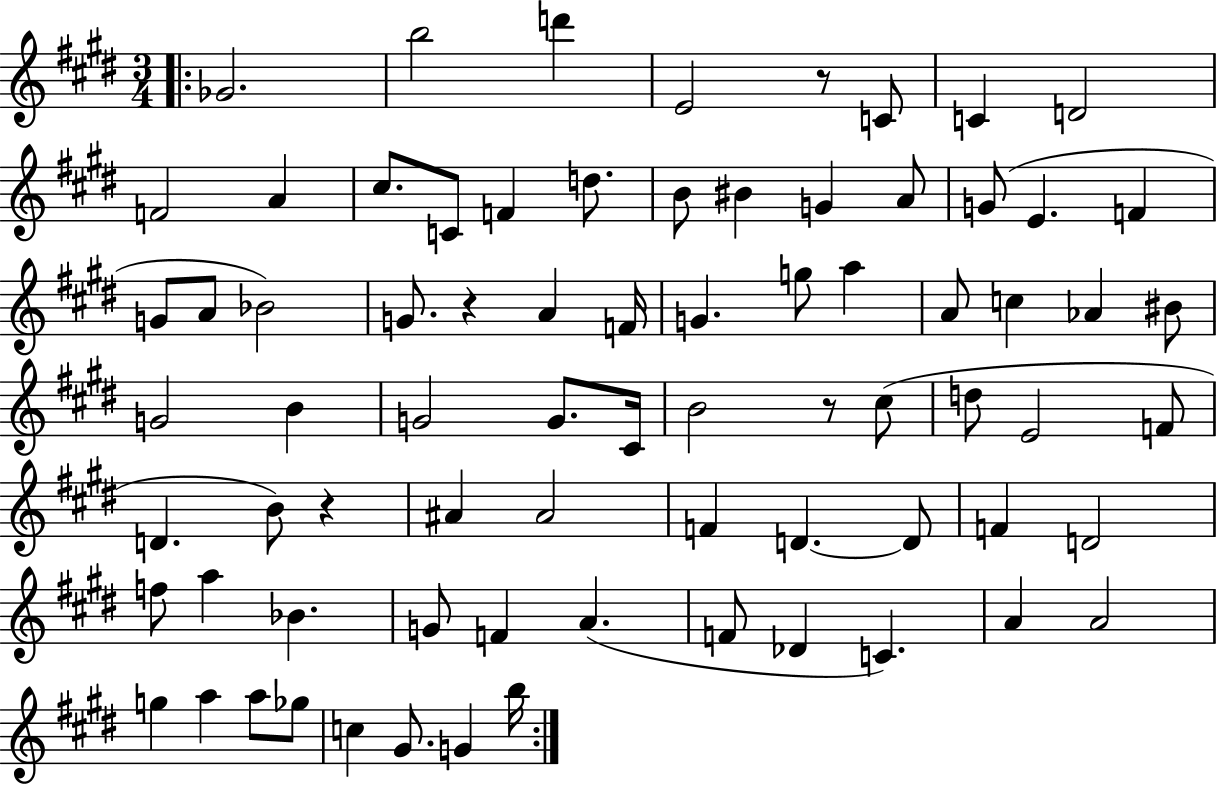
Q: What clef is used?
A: treble